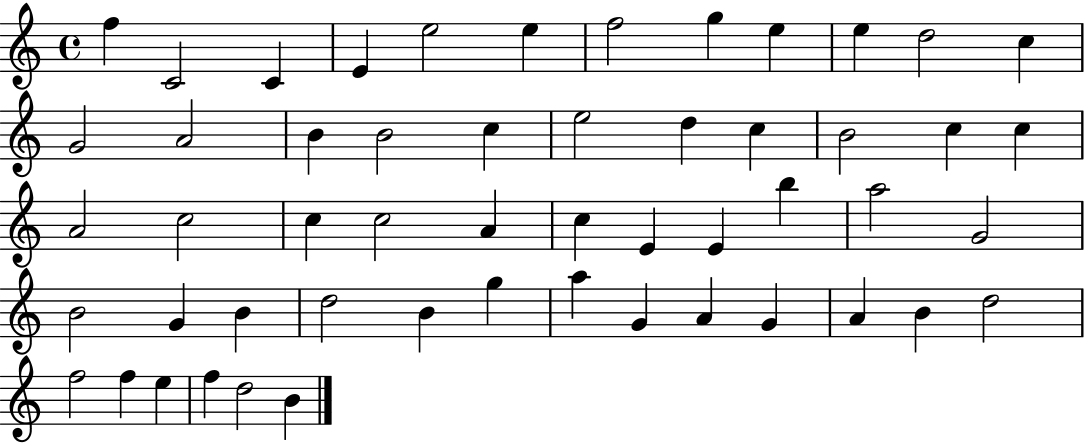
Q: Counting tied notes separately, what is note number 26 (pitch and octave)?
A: C5